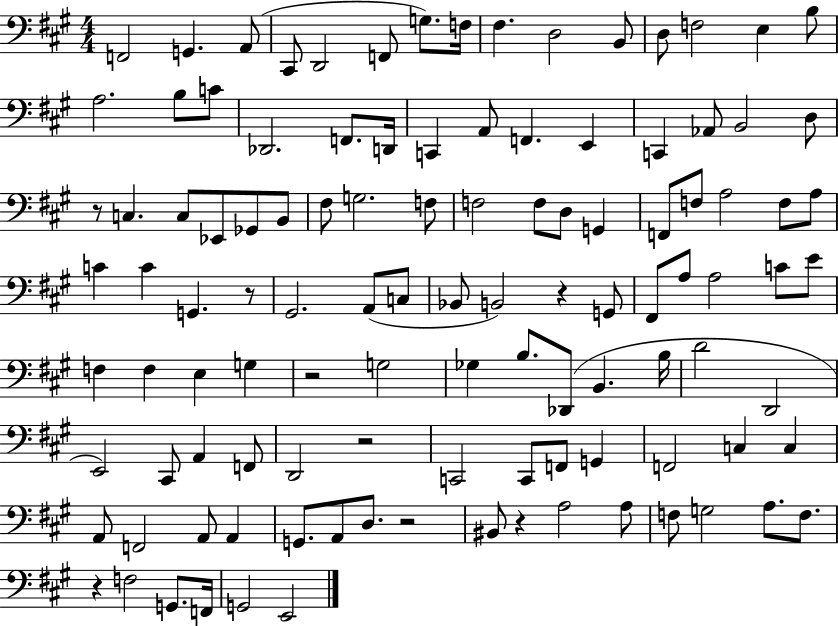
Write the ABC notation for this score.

X:1
T:
M:4/4
L:1/8
K:A clef=bass
=F,,4 =G,,3 (A,, | C,, D,,4 =F,, =G,3/2) =F,/2 | F,3 D,4 B,, | D, =F,4 E,2 B, |
A,6 B, =C | _D,,6 =F,,3/2 =D,,/2 | =C,,2 A,, =F,,3 E,,2 | =C,,2 _A,, B,,4 D, |
z =C,3 =C, _E,, _G,, B,, | F, =G,6 =F, | =F,4 =F, D, =G,,2 | =F,, =F, A,4 =F, A, |
=C2 =C2 =G,,3 z | G,,6 (A,, =C, | _B,, =B,,4) z2 =G,, | F,, A, A,4 =C E |
=F,2 =F,2 E,2 =G,2 | z4 =G,4 | _G,2 B,3/2 (_D,, B,,3 B,/2 | D4 D,,4 |
E,,4) C,, A,,2 =F,, | D,,4 z4 | =C,,4 =C,, =F,, =G,,2 | =F,,4 =C,2 =C,2 |
A,, =F,,4 A,, A,,2 | =G,,3/2 A,, D,3/2 z4 | ^B,, z2 A,4 A, | =F, =G,4 A,3/2 =F,3/2 |
z2 =F,4 =G,,3/2 =F,,/2 | =G,,4 E,,4 |]